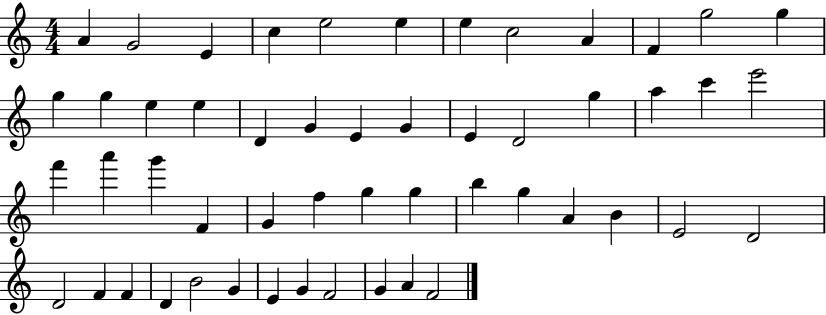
{
  \clef treble
  \numericTimeSignature
  \time 4/4
  \key c \major
  a'4 g'2 e'4 | c''4 e''2 e''4 | e''4 c''2 a'4 | f'4 g''2 g''4 | \break g''4 g''4 e''4 e''4 | d'4 g'4 e'4 g'4 | e'4 d'2 g''4 | a''4 c'''4 e'''2 | \break f'''4 a'''4 g'''4 f'4 | g'4 f''4 g''4 g''4 | b''4 g''4 a'4 b'4 | e'2 d'2 | \break d'2 f'4 f'4 | d'4 b'2 g'4 | e'4 g'4 f'2 | g'4 a'4 f'2 | \break \bar "|."
}